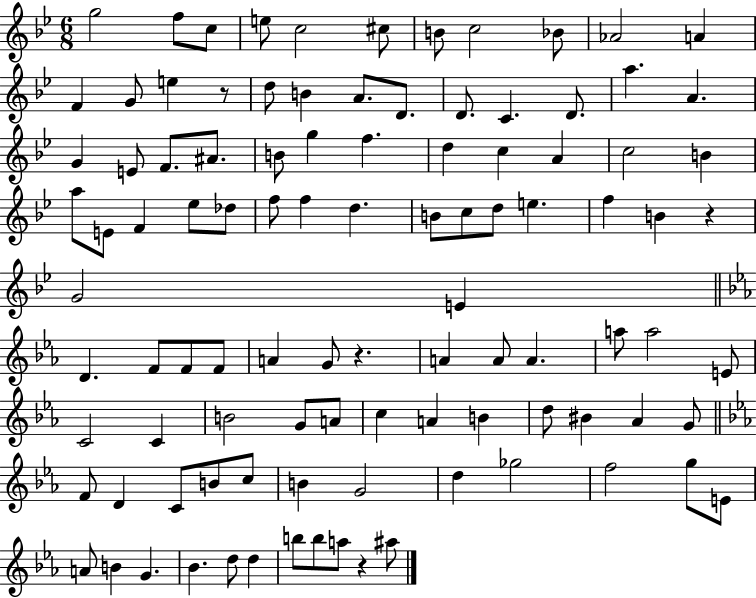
G5/h F5/e C5/e E5/e C5/h C#5/e B4/e C5/h Bb4/e Ab4/h A4/q F4/q G4/e E5/q R/e D5/e B4/q A4/e. D4/e. D4/e. C4/q. D4/e. A5/q. A4/q. G4/q E4/e F4/e. A#4/e. B4/e G5/q F5/q. D5/q C5/q A4/q C5/h B4/q A5/e E4/e F4/q Eb5/e Db5/e F5/e F5/q D5/q. B4/e C5/e D5/e E5/q. F5/q B4/q R/q G4/h E4/q D4/q. F4/e F4/e F4/e A4/q G4/e R/q. A4/q A4/e A4/q. A5/e A5/h E4/e C4/h C4/q B4/h G4/e A4/e C5/q A4/q B4/q D5/e B#4/q Ab4/q G4/e F4/e D4/q C4/e B4/e C5/e B4/q G4/h D5/q Gb5/h F5/h G5/e E4/e A4/e B4/q G4/q. Bb4/q. D5/e D5/q B5/e B5/e A5/e R/q A#5/e